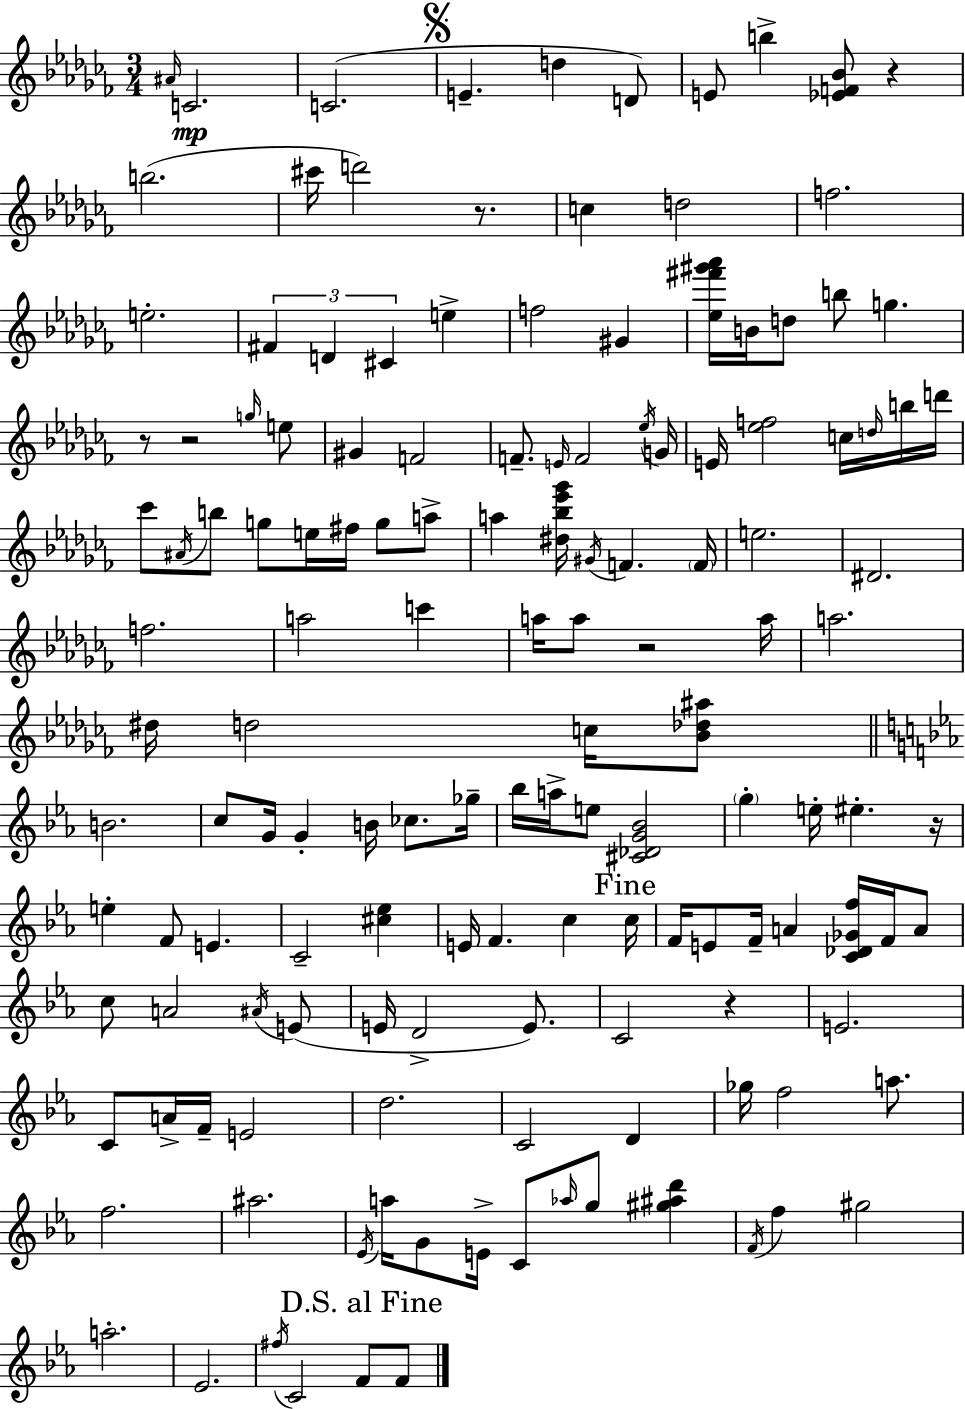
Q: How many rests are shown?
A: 7